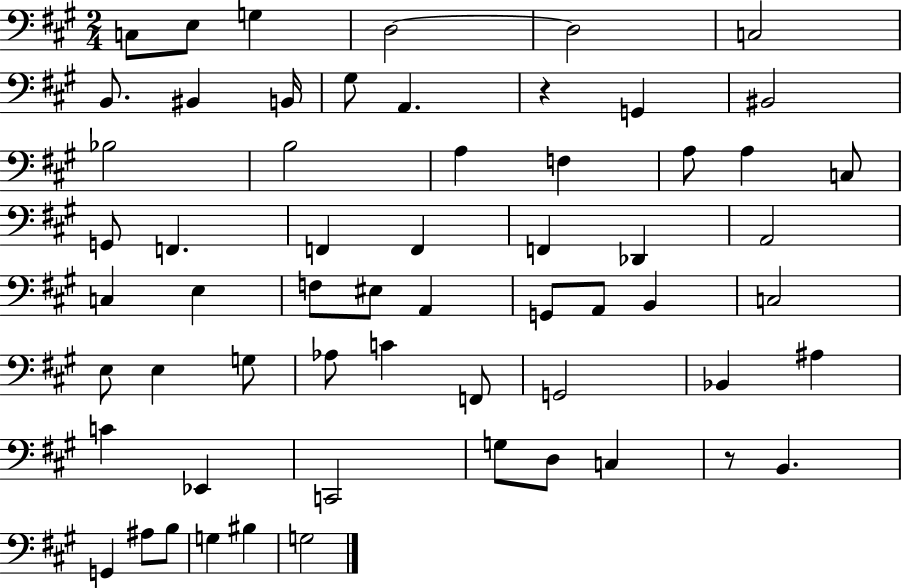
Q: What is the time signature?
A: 2/4